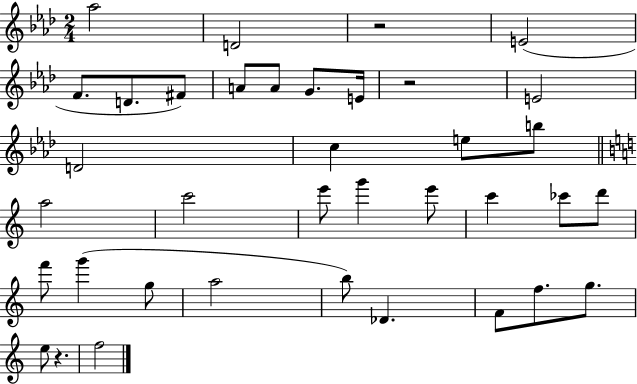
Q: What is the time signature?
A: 2/4